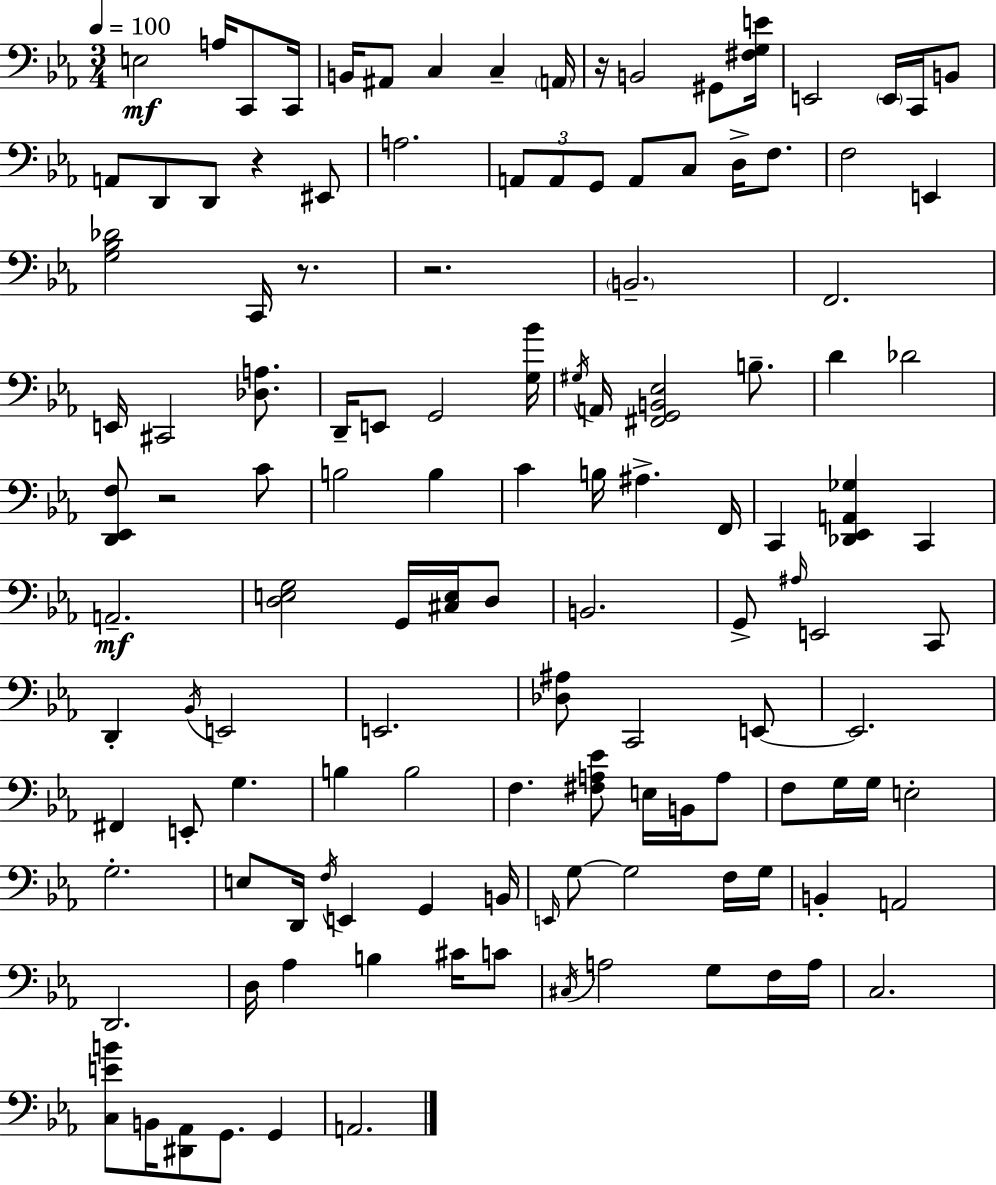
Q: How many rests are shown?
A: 5